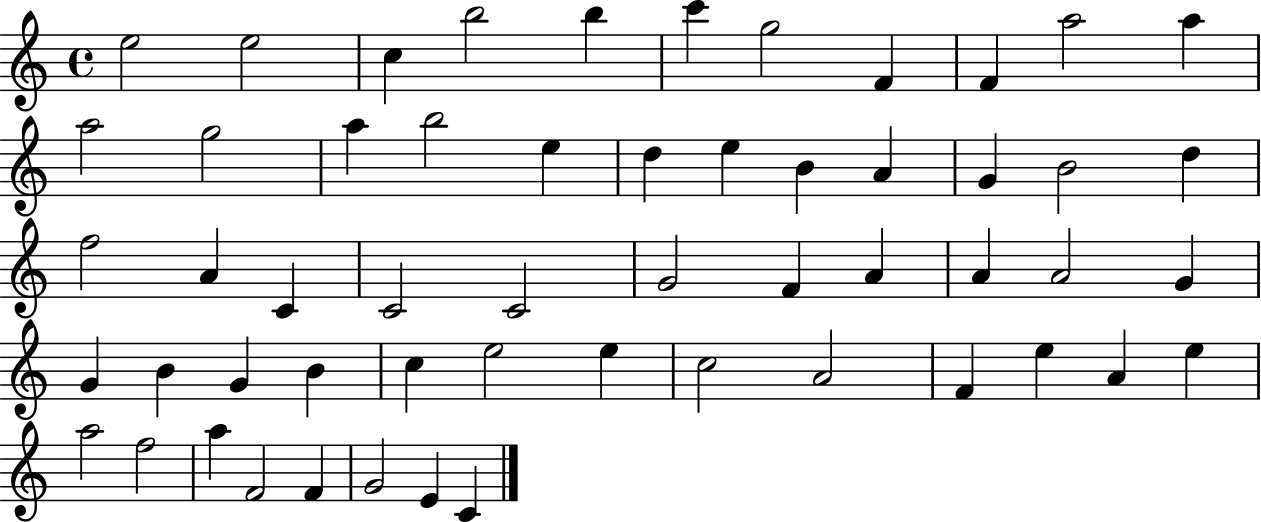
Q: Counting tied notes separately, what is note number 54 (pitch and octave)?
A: E4